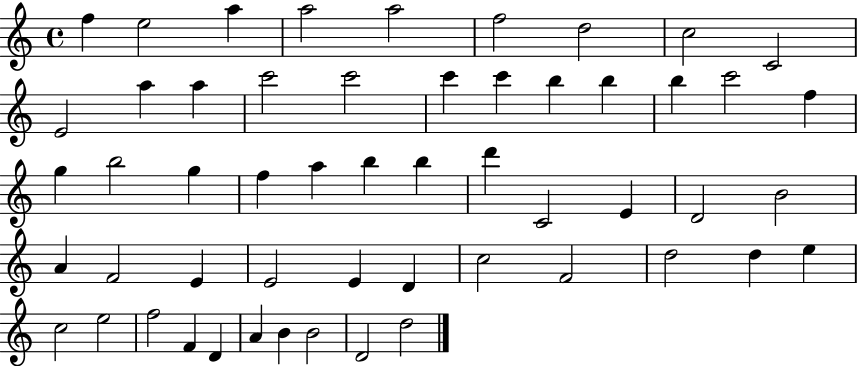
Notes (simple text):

F5/q E5/h A5/q A5/h A5/h F5/h D5/h C5/h C4/h E4/h A5/q A5/q C6/h C6/h C6/q C6/q B5/q B5/q B5/q C6/h F5/q G5/q B5/h G5/q F5/q A5/q B5/q B5/q D6/q C4/h E4/q D4/h B4/h A4/q F4/h E4/q E4/h E4/q D4/q C5/h F4/h D5/h D5/q E5/q C5/h E5/h F5/h F4/q D4/q A4/q B4/q B4/h D4/h D5/h